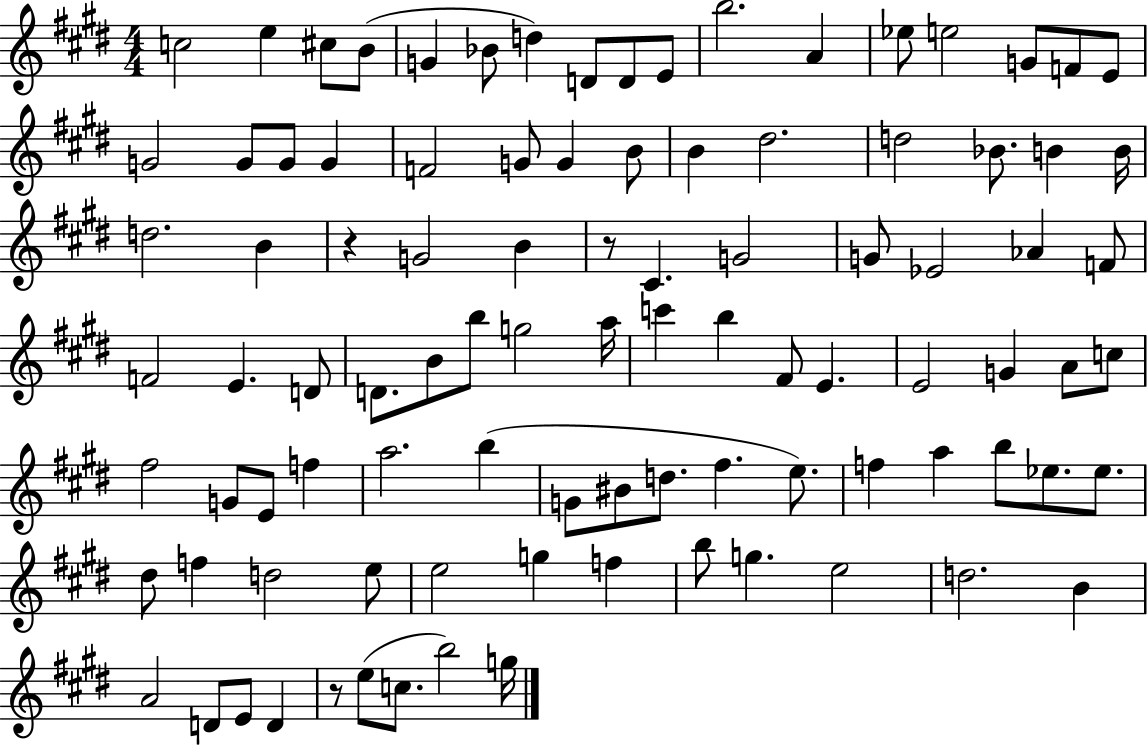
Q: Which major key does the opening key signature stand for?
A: E major